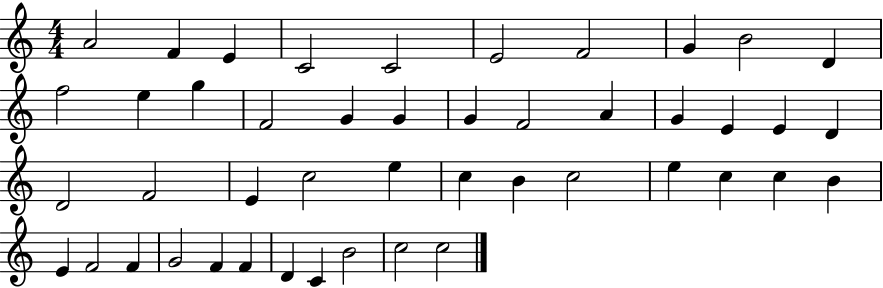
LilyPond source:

{
  \clef treble
  \numericTimeSignature
  \time 4/4
  \key c \major
  a'2 f'4 e'4 | c'2 c'2 | e'2 f'2 | g'4 b'2 d'4 | \break f''2 e''4 g''4 | f'2 g'4 g'4 | g'4 f'2 a'4 | g'4 e'4 e'4 d'4 | \break d'2 f'2 | e'4 c''2 e''4 | c''4 b'4 c''2 | e''4 c''4 c''4 b'4 | \break e'4 f'2 f'4 | g'2 f'4 f'4 | d'4 c'4 b'2 | c''2 c''2 | \break \bar "|."
}